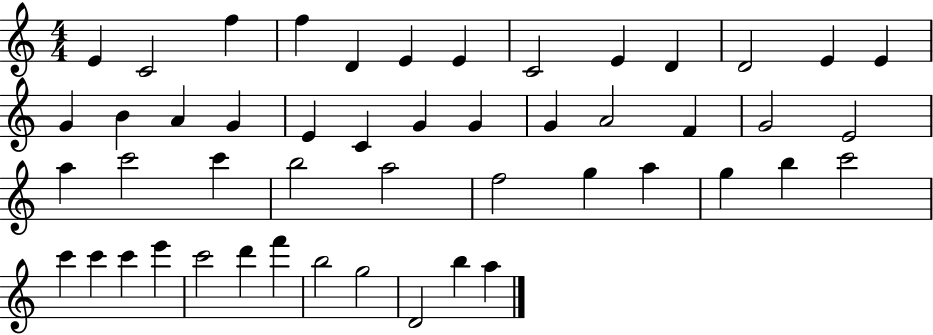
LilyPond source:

{
  \clef treble
  \numericTimeSignature
  \time 4/4
  \key c \major
  e'4 c'2 f''4 | f''4 d'4 e'4 e'4 | c'2 e'4 d'4 | d'2 e'4 e'4 | \break g'4 b'4 a'4 g'4 | e'4 c'4 g'4 g'4 | g'4 a'2 f'4 | g'2 e'2 | \break a''4 c'''2 c'''4 | b''2 a''2 | f''2 g''4 a''4 | g''4 b''4 c'''2 | \break c'''4 c'''4 c'''4 e'''4 | c'''2 d'''4 f'''4 | b''2 g''2 | d'2 b''4 a''4 | \break \bar "|."
}